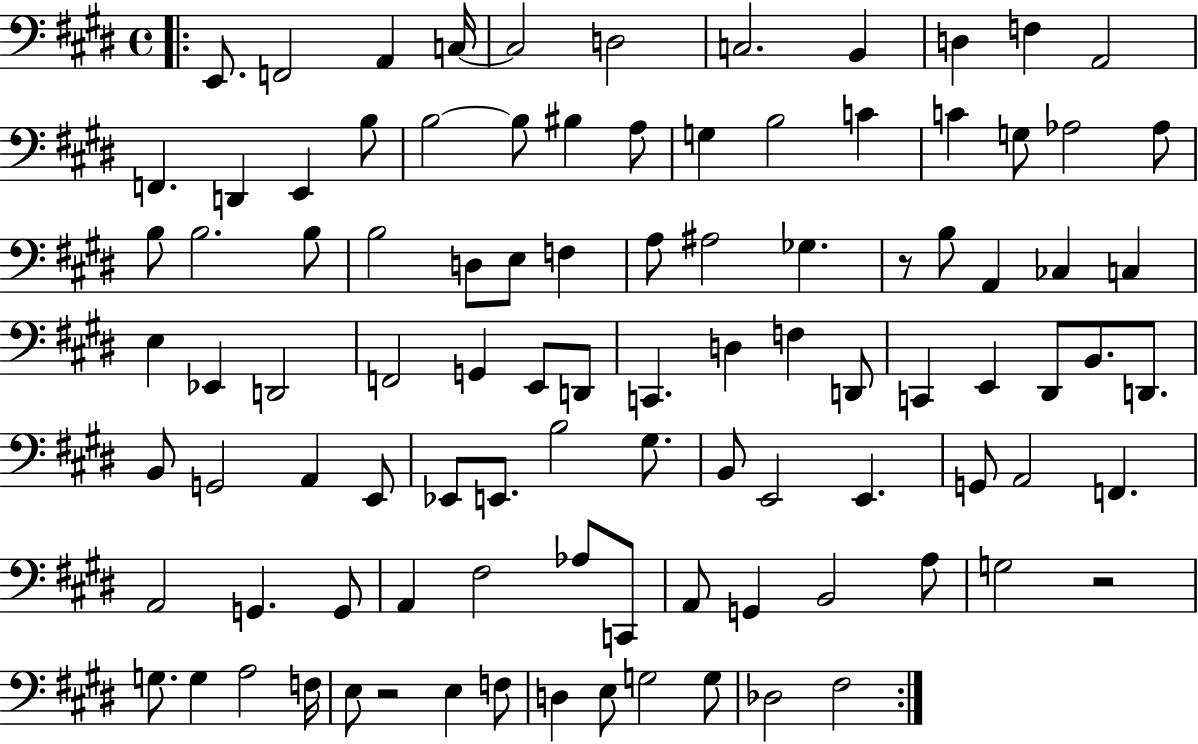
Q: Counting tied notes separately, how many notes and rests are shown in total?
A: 98